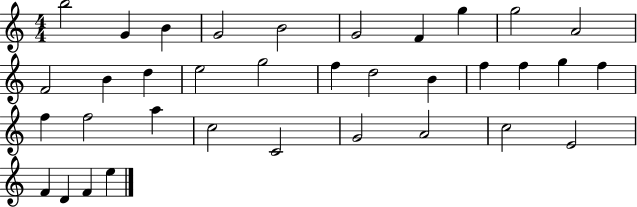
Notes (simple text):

B5/h G4/q B4/q G4/h B4/h G4/h F4/q G5/q G5/h A4/h F4/h B4/q D5/q E5/h G5/h F5/q D5/h B4/q F5/q F5/q G5/q F5/q F5/q F5/h A5/q C5/h C4/h G4/h A4/h C5/h E4/h F4/q D4/q F4/q E5/q